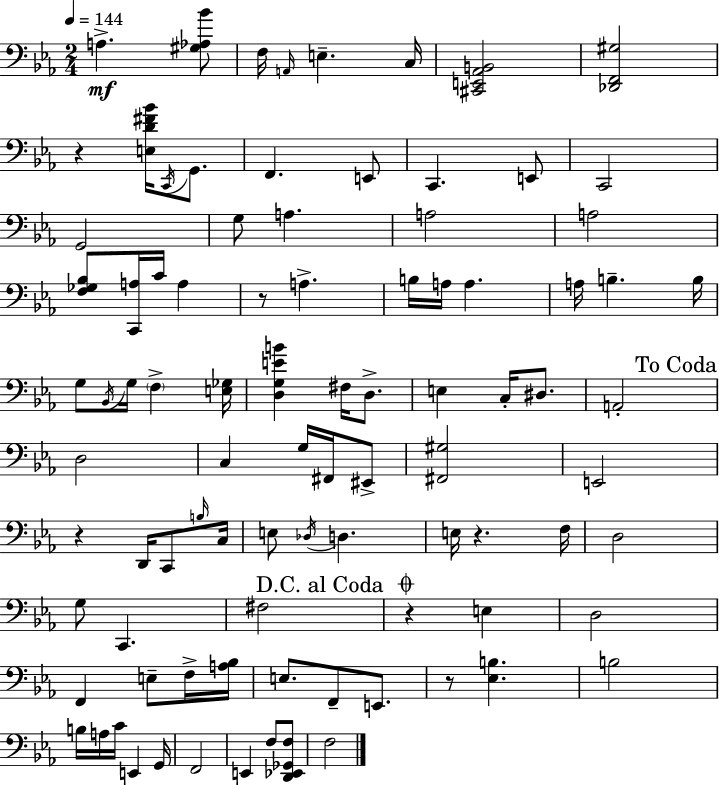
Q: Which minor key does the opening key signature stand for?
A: C minor